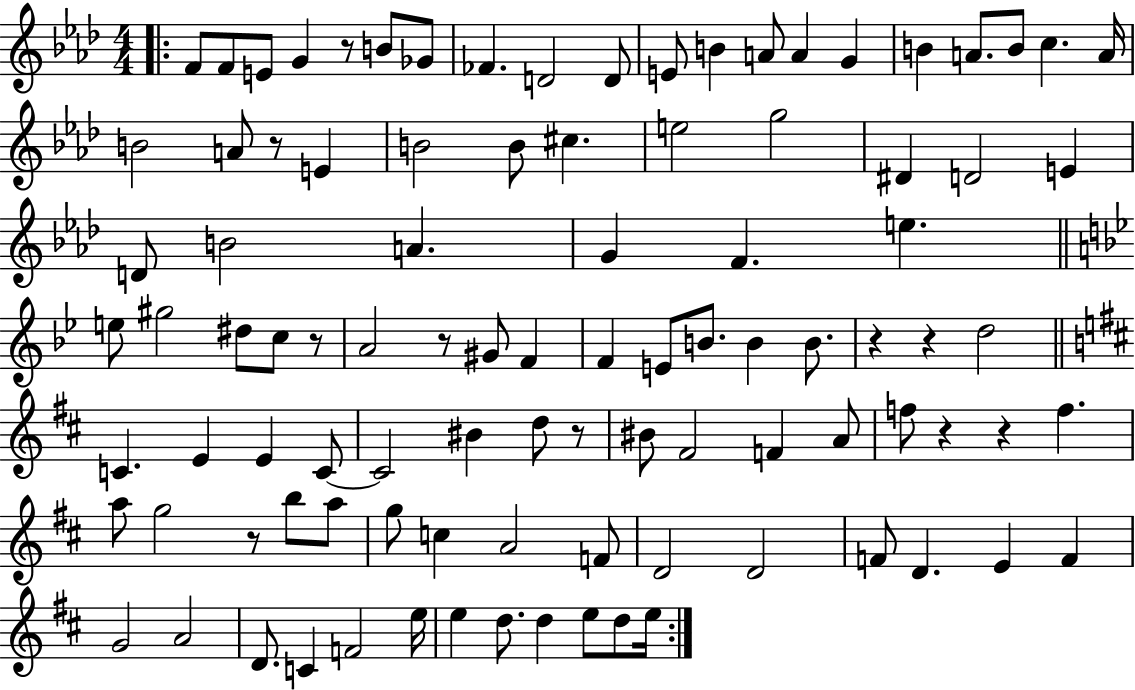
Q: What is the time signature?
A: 4/4